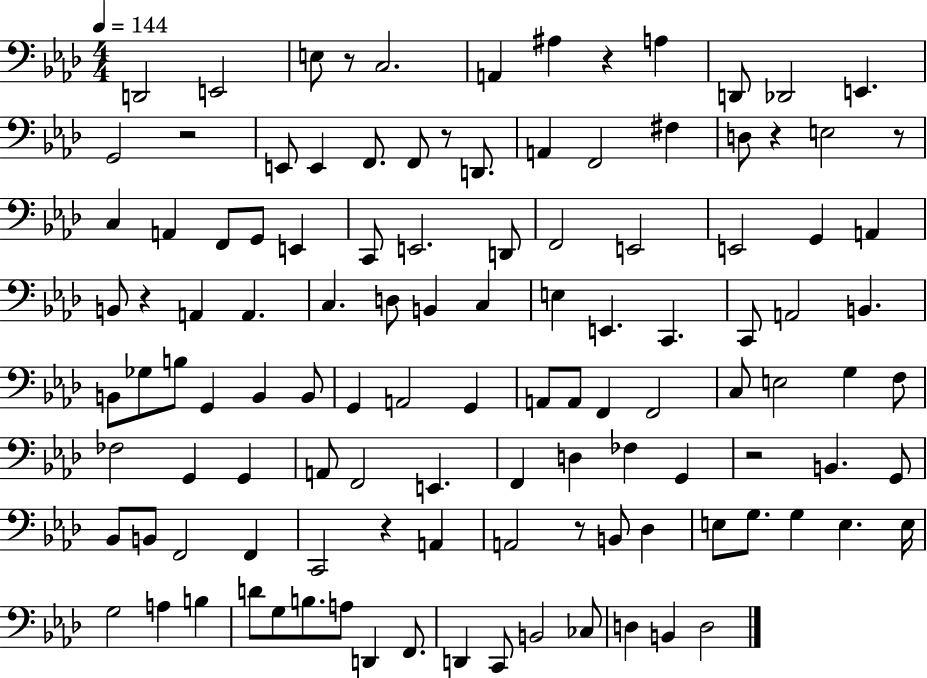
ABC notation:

X:1
T:
M:4/4
L:1/8
Q:1/4=144
K:Ab clef=bass
=D,,4 =E,,4 | =E, z C,6 | =A,,2 ^A,2 z2 =A,2 | =D,, _D,,4 =E,,3 |
G,,4 z4 | =E,, =E,,2 F,,3/2 F,, z =D,,3/2 | =A,,2 F,,4 ^F,2 | =D, z2 =E,4 z |
C,2 =A,,2 F,, G,, =E,,2 | C,, =E,,6 =D,, | F,,4 =E,,4 | =E,,4 G,,2 =A,,2 |
=B,, z2 =A,,2 =A,,3 | C,3 =D, =B,,2 C,2 | =E,2 =E,,3 C,,3 | C,, =A,,4 =B,,3 |
=B,, _G, =B, =G,,2 =B,,2 =B,, | G,,2 =A,,4 G,,2 | =A,, =A,, F,,2 F,,4 | C, =E,4 G,2 F, |
_F,4 G,,2 G,,2 | =A,, F,,4 =E,,3 | F,,2 =D,2 _F,2 G,,2 | z4 =B,,3 G,, |
B,, =B,, F,,4 F,,2 | C,,4 z2 =A,,2 | =A,,4 z =B,, D,2 | =E, G,3/2 G,2 =E,3 =E,/2 |
G,4 =A,2 =B,2 | =D G, =B,3/2 =A, =D,,2 F,,3/2 | =D,,2 C,, =B,,4 _C, | =D,2 =B,,2 =D,4 |]